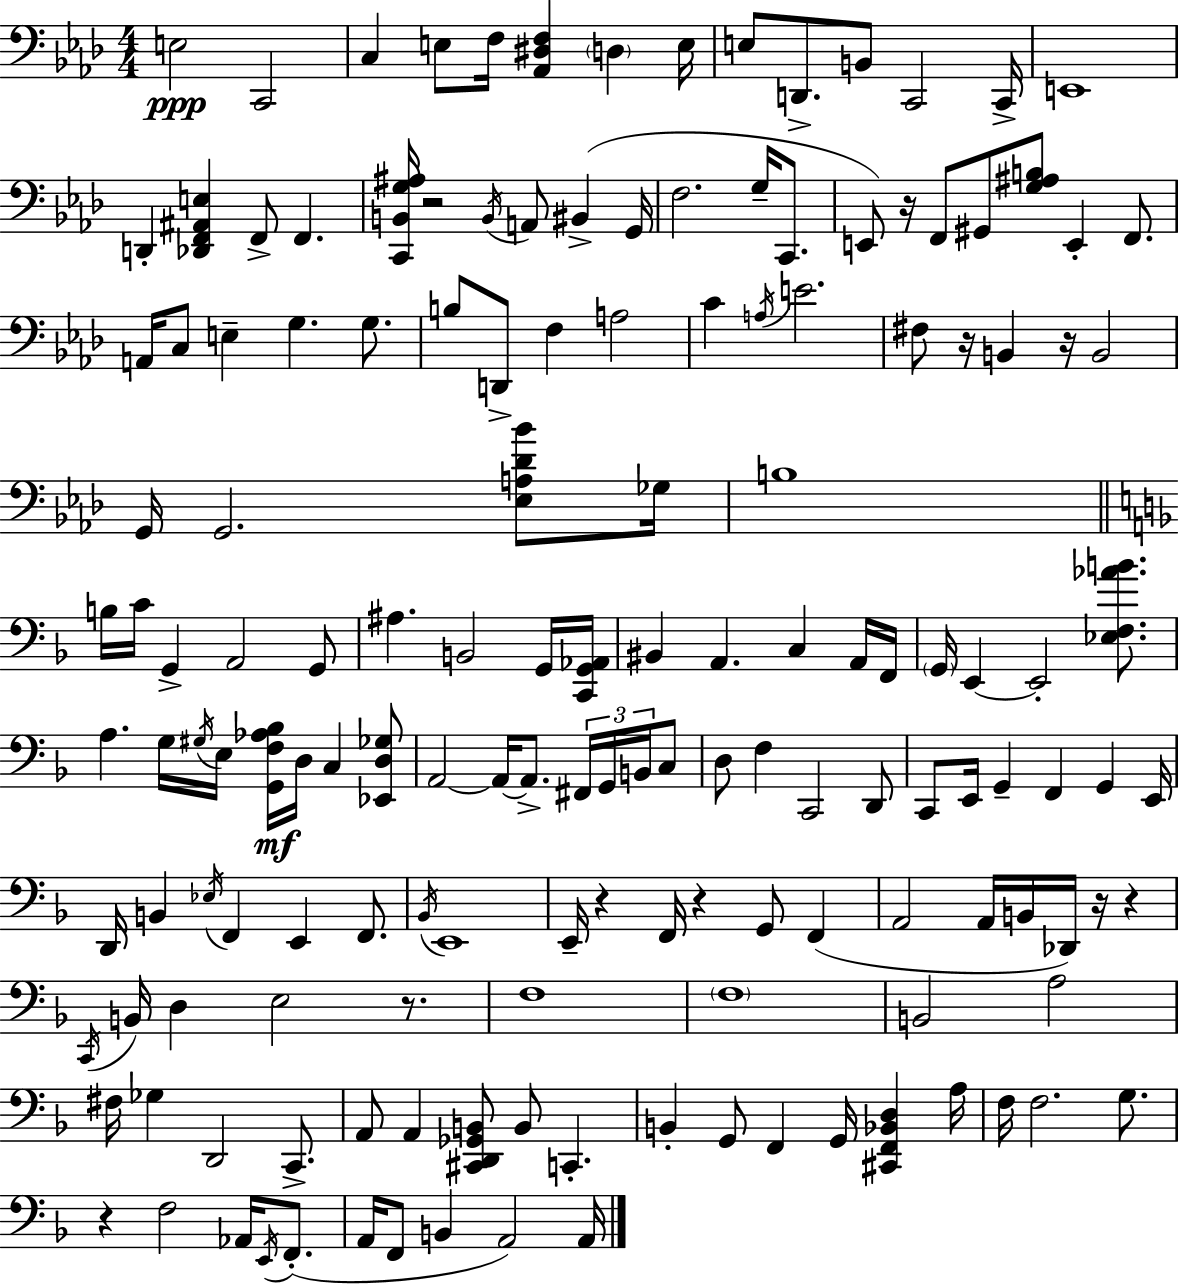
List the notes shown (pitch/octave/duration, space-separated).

E3/h C2/h C3/q E3/e F3/s [Ab2,D#3,F3]/q D3/q E3/s E3/e D2/e. B2/e C2/h C2/s E2/w D2/q [Db2,F2,A#2,E3]/q F2/e F2/q. [C2,B2,G3,A#3]/s R/h {B2/s} A2/e B#2/q G2/s F3/h. G3/s C2/e. E2/e R/s F2/e G#2/e [G3,A#3,B3]/e E2/q F2/e. A2/s C3/e E3/q G3/q. G3/e. B3/e D2/e F3/q A3/h C4/q {A3/s} E4/h. F#3/e R/s B2/q R/s B2/h G2/s G2/h. [Eb3,A3,Db4,Bb4]/e Gb3/s B3/w B3/s C4/s G2/q A2/h G2/e A#3/q. B2/h G2/s [C2,G2,Ab2]/s B#2/q A2/q. C3/q A2/s F2/s G2/s E2/q E2/h [Eb3,F3,Ab4,B4]/e. A3/q. G3/s {G#3/s} E3/s [G2,F3,Ab3,Bb3]/s D3/s C3/q [Eb2,D3,Gb3]/e A2/h A2/s A2/e. 3(F#2/s G2/s B2/s) C3/e D3/e F3/q C2/h D2/e C2/e E2/s G2/q F2/q G2/q E2/s D2/s B2/q {Eb3/s} F2/q E2/q F2/e. {Bb2/s} E2/w E2/s R/q F2/s R/q G2/e F2/q A2/h A2/s B2/s Db2/s R/s R/q {C2/s} B2/s D3/q E3/h R/e. F3/w F3/w B2/h A3/h F#3/s Gb3/q D2/h C2/e. A2/e A2/q [C#2,D2,Gb2,B2]/e B2/e C2/q. B2/q G2/e F2/q G2/s [C#2,F2,Bb2,D3]/q A3/s F3/s F3/h. G3/e. R/q F3/h Ab2/s {E2/s} F2/e. A2/s F2/e B2/q A2/h A2/s